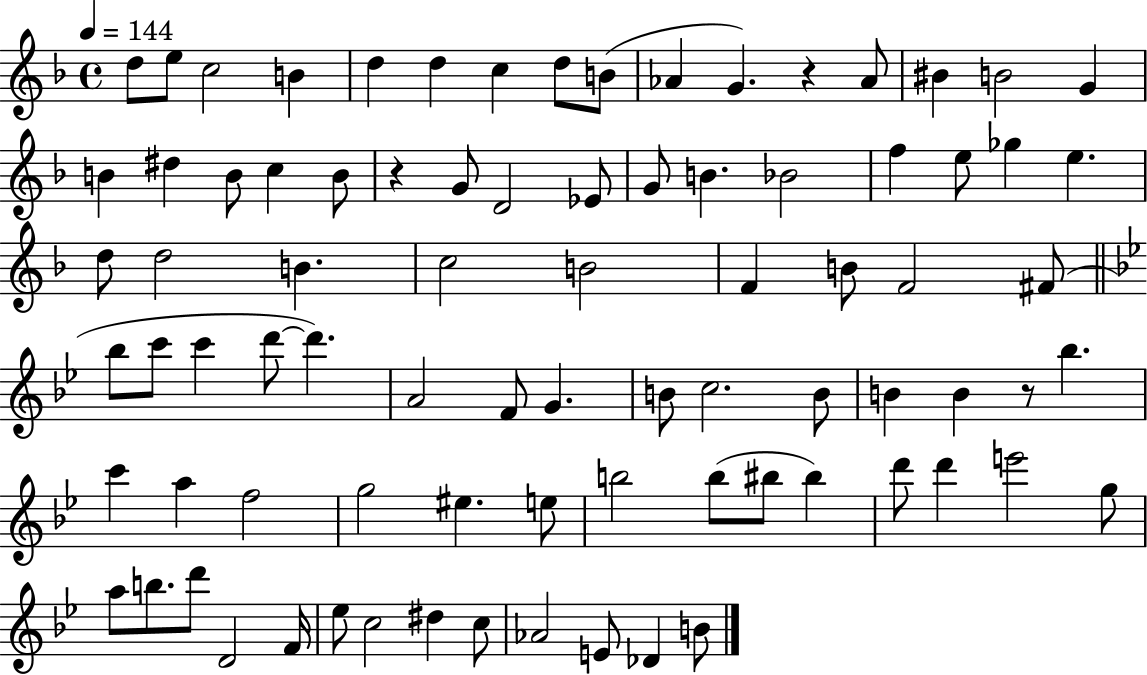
D5/e E5/e C5/h B4/q D5/q D5/q C5/q D5/e B4/e Ab4/q G4/q. R/q Ab4/e B#4/q B4/h G4/q B4/q D#5/q B4/e C5/q B4/e R/q G4/e D4/h Eb4/e G4/e B4/q. Bb4/h F5/q E5/e Gb5/q E5/q. D5/e D5/h B4/q. C5/h B4/h F4/q B4/e F4/h F#4/e Bb5/e C6/e C6/q D6/e D6/q. A4/h F4/e G4/q. B4/e C5/h. B4/e B4/q B4/q R/e Bb5/q. C6/q A5/q F5/h G5/h E#5/q. E5/e B5/h B5/e B#5/e B#5/q D6/e D6/q E6/h G5/e A5/e B5/e. D6/e D4/h F4/s Eb5/e C5/h D#5/q C5/e Ab4/h E4/e Db4/q B4/e